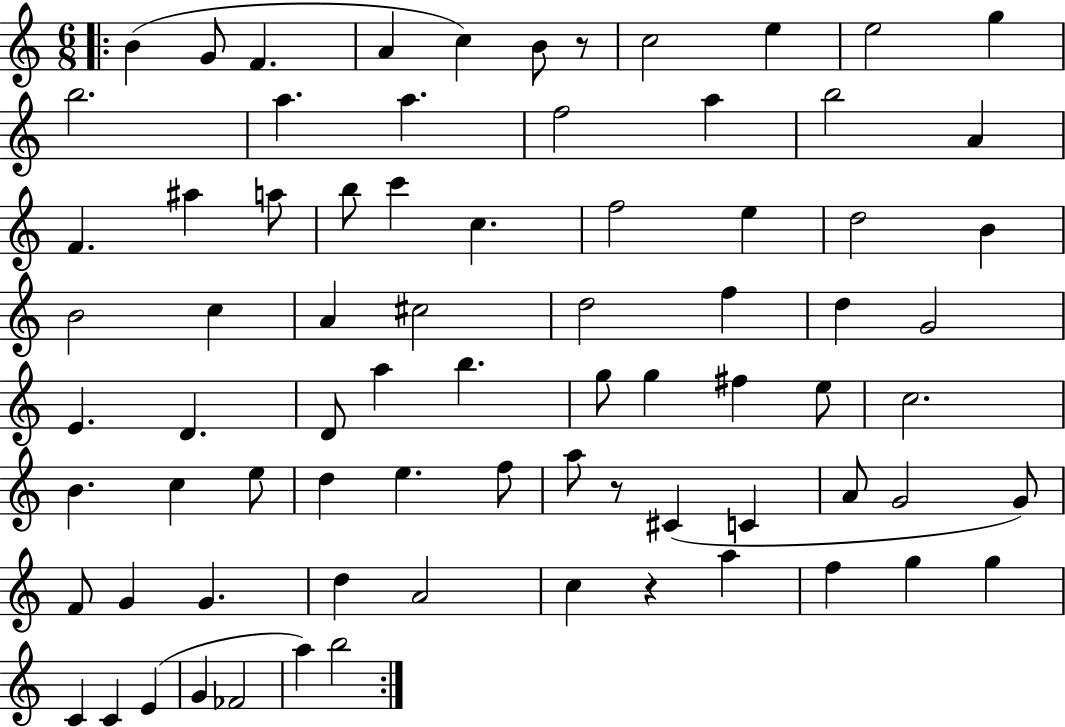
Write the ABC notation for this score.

X:1
T:
M:6/8
L:1/8
K:C
|: (B2 G F3 | A2 c2) B z | c4 e2 | e4 g2 |
b6 | a3 a3 | f4 a2 | b4 A2 |
F3 ^a2 =a | b c'2 c3 | f4 e2 | d4 B2 |
B4 c2 | A2 ^c4 | d4 f2 | d2 G4 |
E3 D3 | D a2 b3 | g g2 ^f2 e | c6 |
B3 c2 e | d2 e3 f | a z (^C2 =C2 | A G4 G) |
F G2 G3 | d2 A4 | c2 z2 a2 | f2 g2 g2 |
C2 C2 (E2 | G2 _F4 | a2) b4 :|